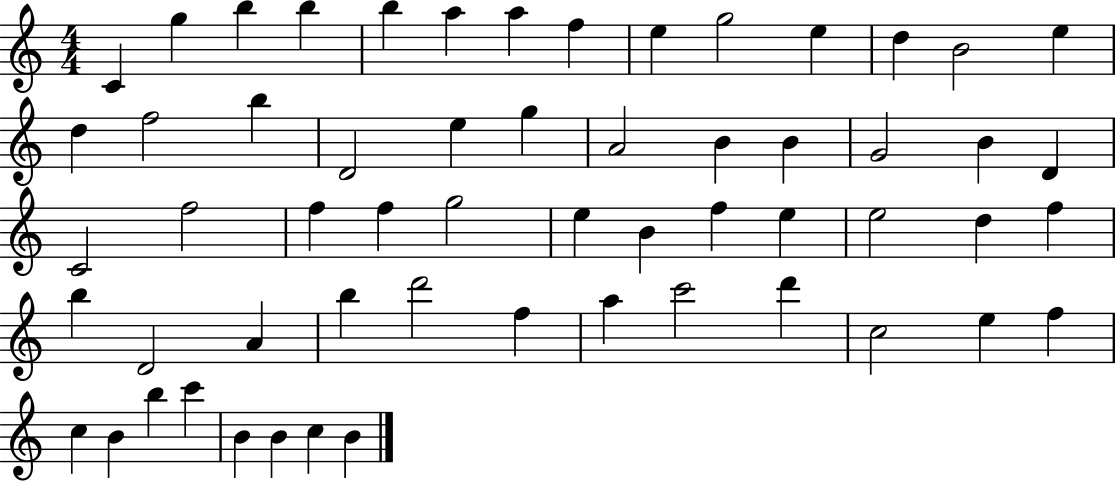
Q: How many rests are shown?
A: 0